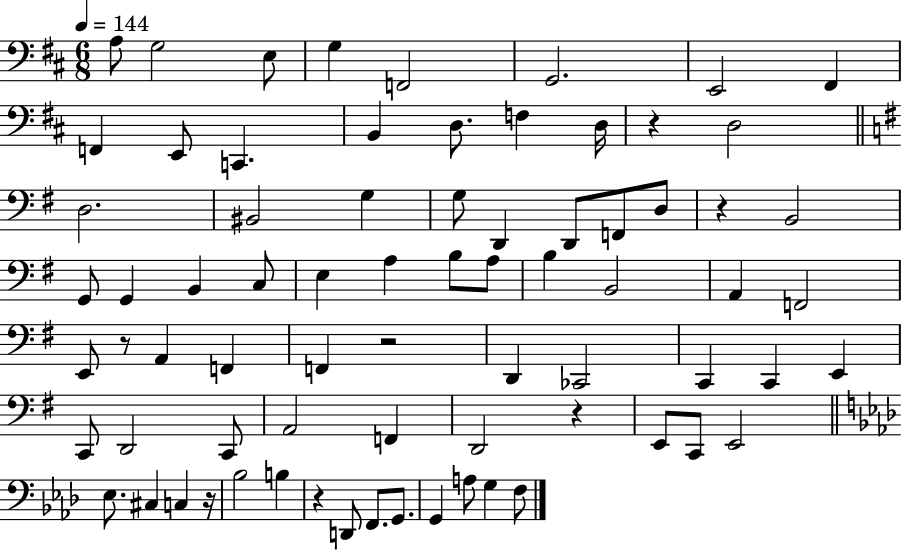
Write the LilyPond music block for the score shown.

{
  \clef bass
  \numericTimeSignature
  \time 6/8
  \key d \major
  \tempo 4 = 144
  a8 g2 e8 | g4 f,2 | g,2. | e,2 fis,4 | \break f,4 e,8 c,4. | b,4 d8. f4 d16 | r4 d2 | \bar "||" \break \key g \major d2. | bis,2 g4 | g8 d,4 d,8 f,8 d8 | r4 b,2 | \break g,8 g,4 b,4 c8 | e4 a4 b8 a8 | b4 b,2 | a,4 f,2 | \break e,8 r8 a,4 f,4 | f,4 r2 | d,4 ces,2 | c,4 c,4 e,4 | \break c,8 d,2 c,8 | a,2 f,4 | d,2 r4 | e,8 c,8 e,2 | \break \bar "||" \break \key aes \major ees8. cis4 c4 r16 | bes2 b4 | r4 d,8 f,8. g,8. | g,4 a8 g4 f8 | \break \bar "|."
}